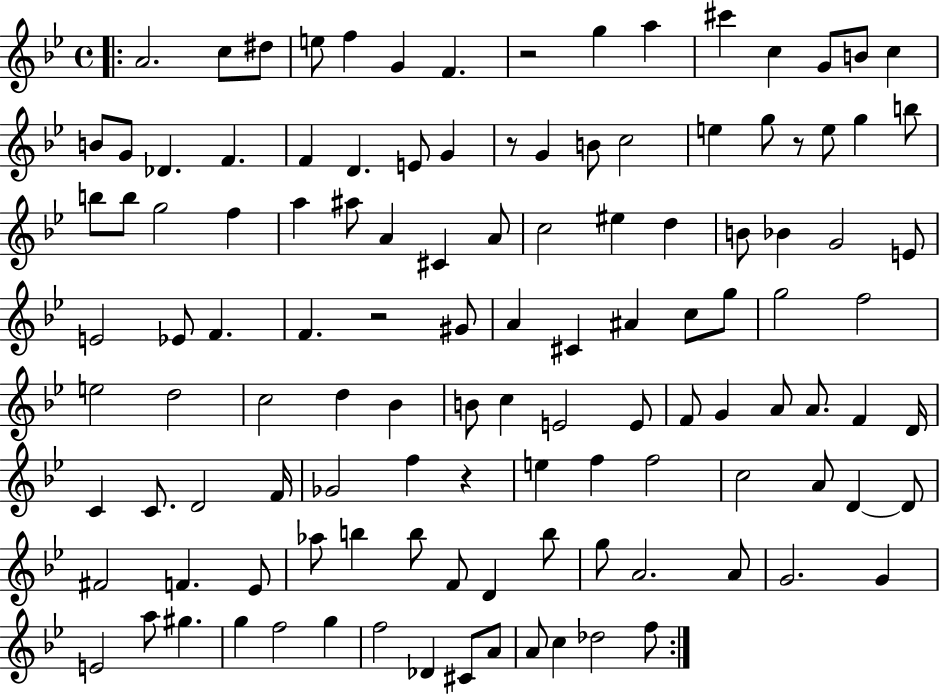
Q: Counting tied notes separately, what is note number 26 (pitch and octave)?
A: E5